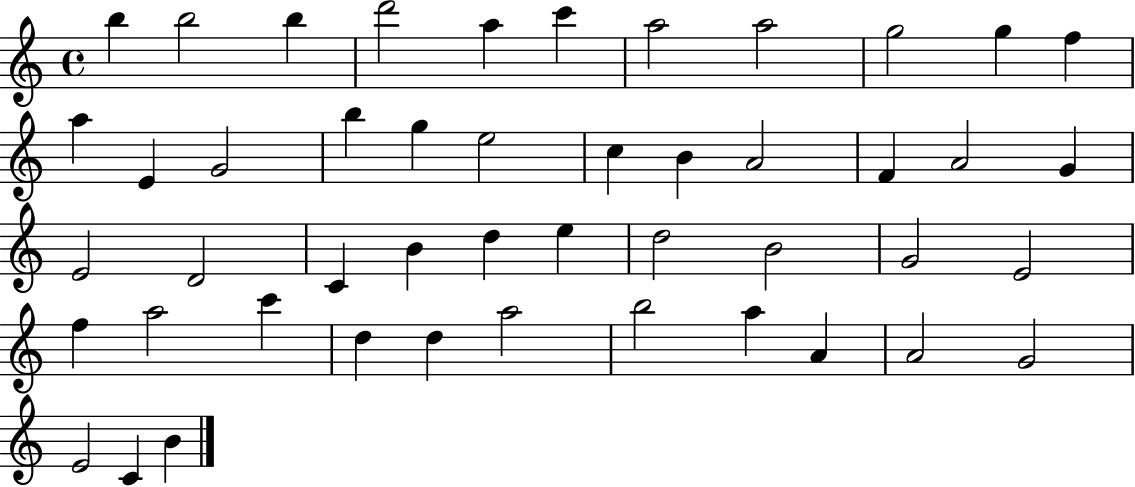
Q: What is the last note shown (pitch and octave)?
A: B4